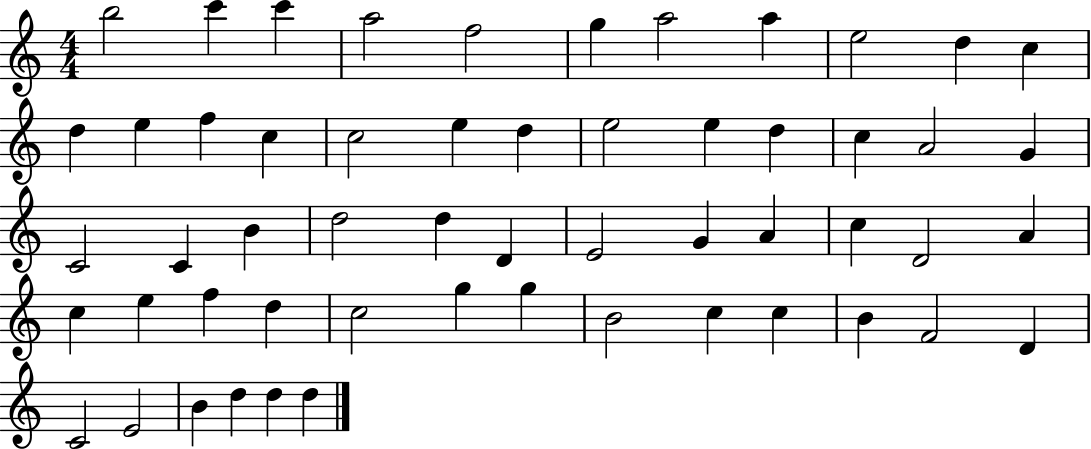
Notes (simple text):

B5/h C6/q C6/q A5/h F5/h G5/q A5/h A5/q E5/h D5/q C5/q D5/q E5/q F5/q C5/q C5/h E5/q D5/q E5/h E5/q D5/q C5/q A4/h G4/q C4/h C4/q B4/q D5/h D5/q D4/q E4/h G4/q A4/q C5/q D4/h A4/q C5/q E5/q F5/q D5/q C5/h G5/q G5/q B4/h C5/q C5/q B4/q F4/h D4/q C4/h E4/h B4/q D5/q D5/q D5/q